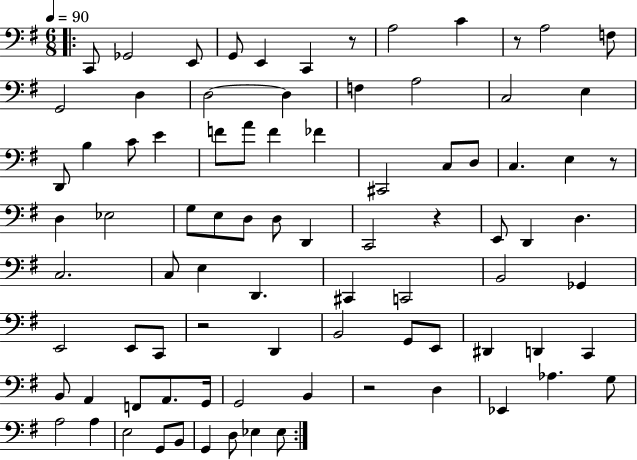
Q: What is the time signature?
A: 6/8